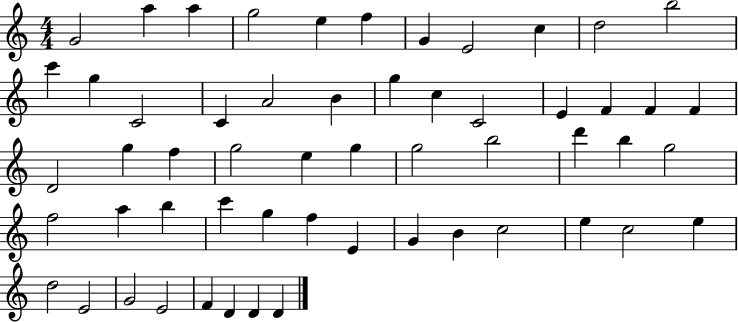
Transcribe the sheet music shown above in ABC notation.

X:1
T:
M:4/4
L:1/8
K:C
G4 a2 a2 | g4 e2 f2 | G2 E4 c2 | d4 b4 |
c'2 g2 C4 | C2 A4 B2 | g2 c2 C4 | E2 F2 F2 F2 |
D4 g2 f2 | g4 e2 g2 | g4 b4 | d'2 b2 g4 |
f4 a2 b2 | c'2 g2 f2 E2 | G2 B2 c4 | e2 c4 e2 |
d4 E4 | G4 E4 | F2 D2 D2 D2 |]